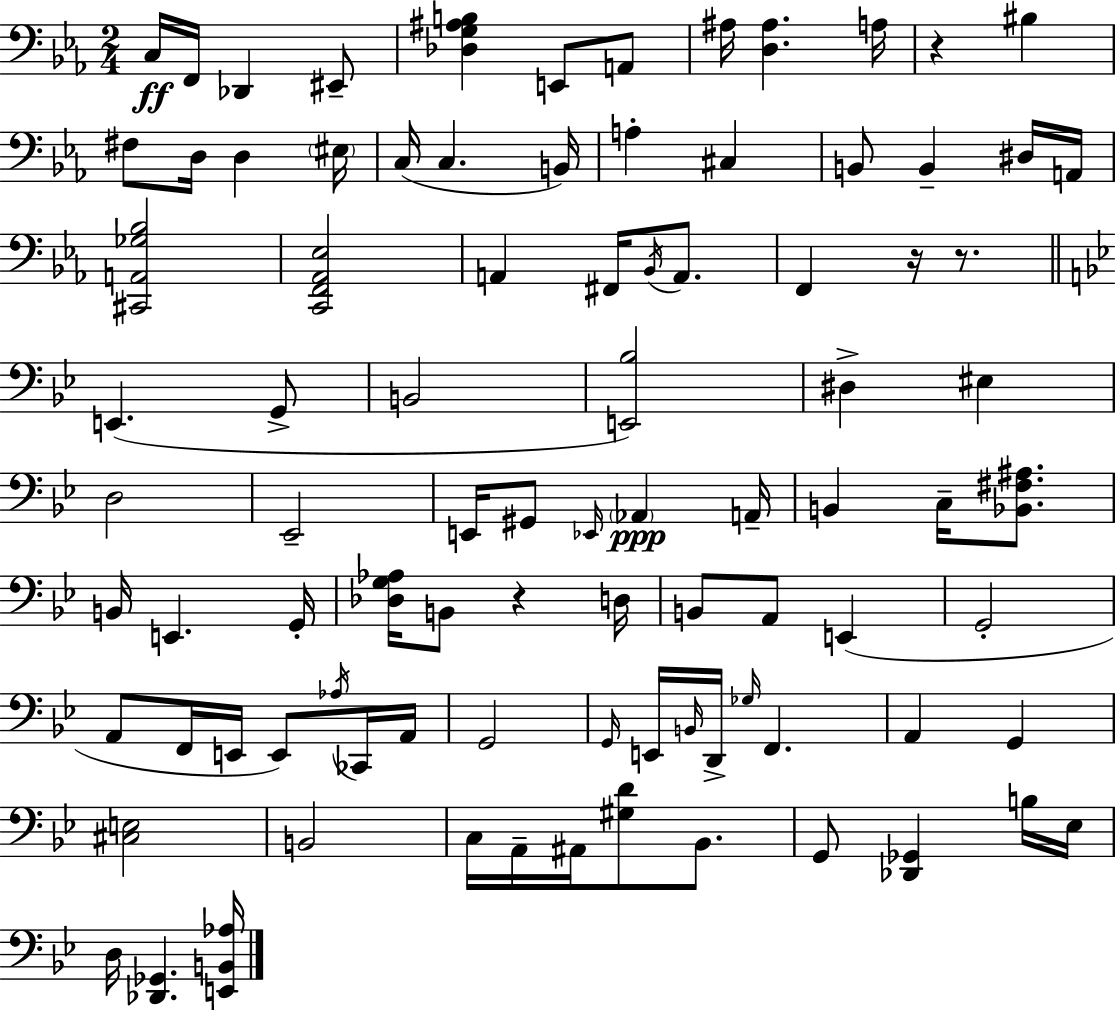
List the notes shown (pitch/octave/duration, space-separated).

C3/s F2/s Db2/q E#2/e [Db3,G3,A#3,B3]/q E2/e A2/e A#3/s [D3,A#3]/q. A3/s R/q B#3/q F#3/e D3/s D3/q E#3/s C3/s C3/q. B2/s A3/q C#3/q B2/e B2/q D#3/s A2/s [C#2,A2,Gb3,Bb3]/h [C2,F2,Ab2,Eb3]/h A2/q F#2/s {Bb2/s} A2/e. F2/q R/s R/e. E2/q. G2/e B2/h [E2,Bb3]/h D#3/q E#3/q D3/h Eb2/h E2/s G#2/e {Eb2/s} Ab2/q A2/s B2/q C3/s [Bb2,F#3,A#3]/e. B2/s E2/q. G2/s [Db3,G3,Ab3]/s B2/e R/q D3/s B2/e A2/e E2/q G2/h A2/e F2/s E2/s E2/e {Ab3/s} Cb2/s A2/s G2/h {G2/s} E2/s {B2/s} D2/s {Gb3/s} F2/q. A2/q G2/q [C#3,E3]/h B2/h C3/s A2/s A#2/s [G#3,D4]/e Bb2/e. G2/e [Db2,Gb2]/q B3/s Eb3/s D3/s [Db2,Gb2]/q. [E2,B2,Ab3]/s